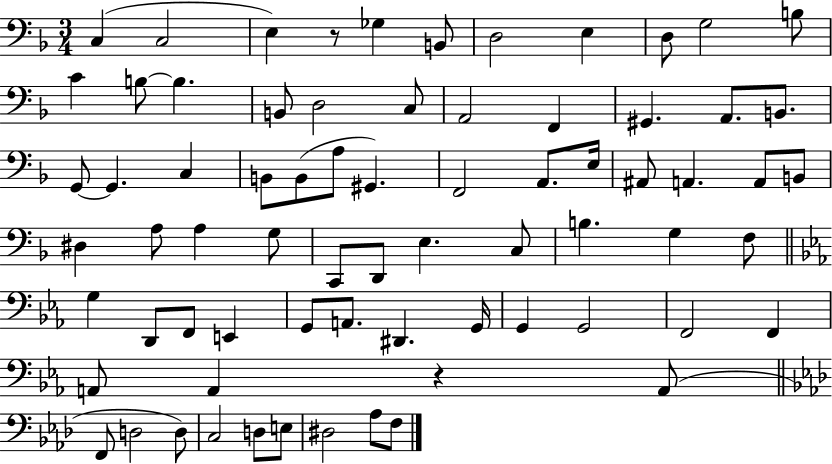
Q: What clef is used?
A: bass